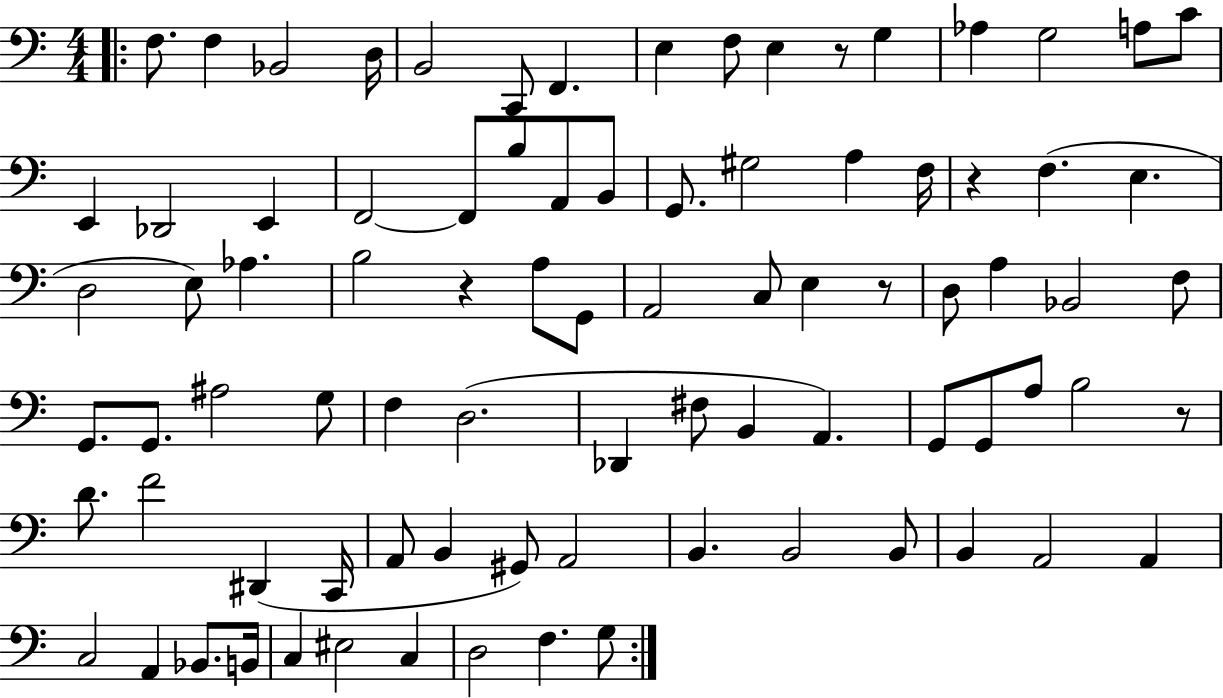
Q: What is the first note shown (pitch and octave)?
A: F3